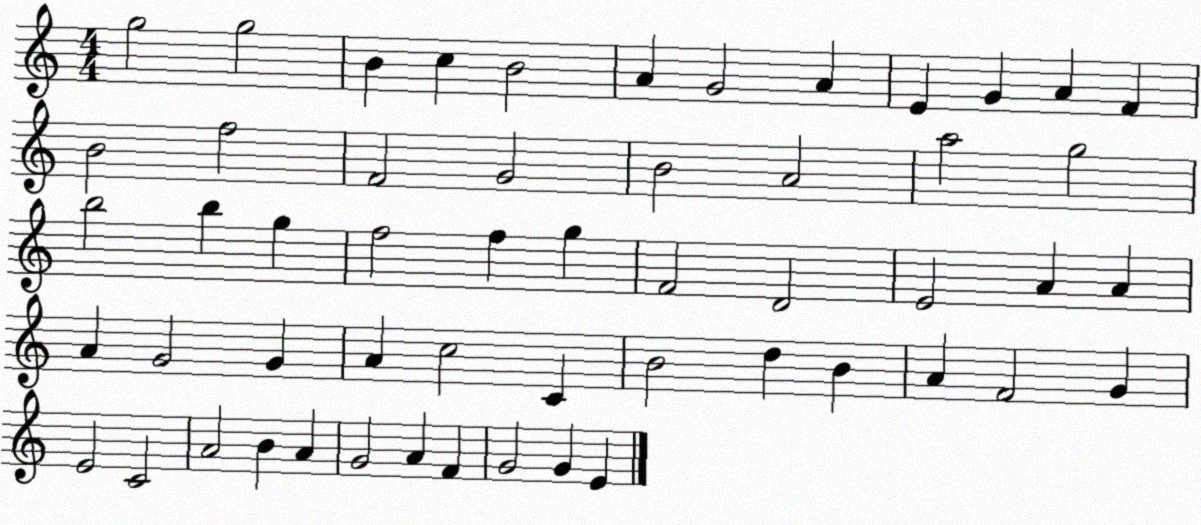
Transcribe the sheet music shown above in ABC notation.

X:1
T:
M:4/4
L:1/8
K:C
g4 g4 | B2 c2 B4 | A2 G4 A2 | E2 G2 A2 F2 |
B4 f4 | F4 G4 | B4 A4 | a4 g4 |
b4 b2 g2 | f4 f2 g2 | F4 D4 | E4 A2 A2 |
A2 G4 G2 | A2 c4 C2 | B4 d2 B2 | A2 F4 G2 |
E4 C4 | A4 B2 A2 | G4 A2 F2 | G4 G2 E2 |]